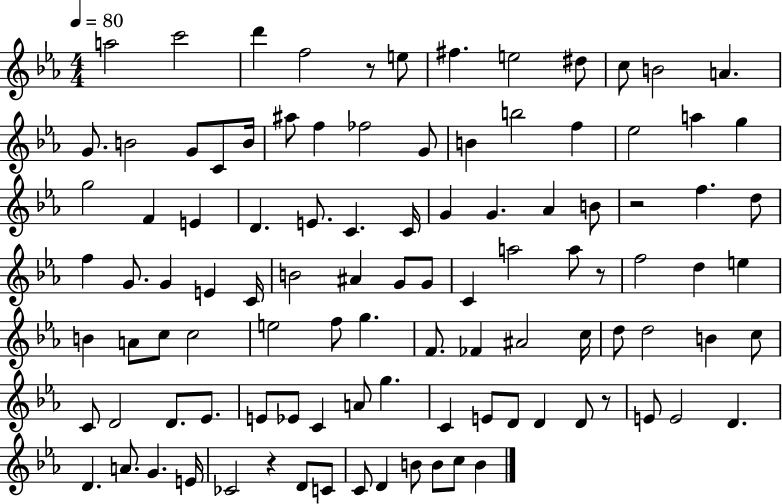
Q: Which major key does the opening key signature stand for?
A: Eb major